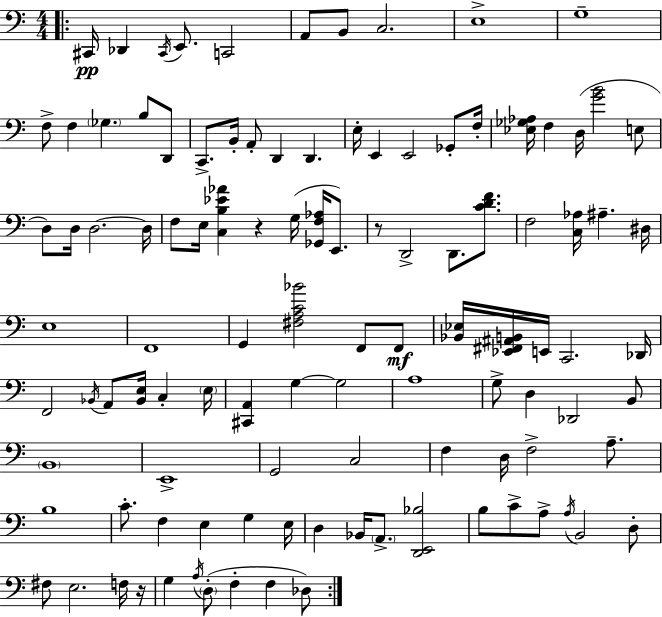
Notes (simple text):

C#2/s Db2/q {C#2/s} E2/e. C2/h A2/e B2/e C3/h. E3/w G3/w F3/e F3/q Gb3/q. B3/e D2/e C2/e. B2/s A2/e D2/q D2/q. E3/s E2/q E2/h Gb2/e F3/s [Eb3,Gb3,Ab3]/s F3/q D3/s [G4,B4]/h E3/e D3/e D3/s D3/h. D3/s F3/e E3/s [C3,B3,Eb4,Ab4]/q R/q G3/s [Gb2,F3,Ab3]/s E2/e. R/e D2/h D2/e. [C4,D4,F4]/e. F3/h [C3,Ab3]/s A#3/q. D#3/s E3/w F2/w G2/q [F#3,A3,C4,Bb4]/h F2/e F2/e [Bb2,Eb3]/s [Eb2,F#2,A#2,B2]/s E2/s C2/h. Db2/s F2/h {Bb2/s} A2/e [Bb2,E3]/s C3/q E3/s [C#2,A2]/q G3/q G3/h A3/w G3/e D3/q Db2/h B2/e B2/w E2/w G2/h C3/h F3/q D3/s F3/h A3/e. B3/w C4/e. F3/q E3/q G3/q E3/s D3/q Bb2/s A2/e. [D2,E2,Bb3]/h B3/e C4/e A3/e {A3/s} B2/h D3/e F#3/e E3/h. F3/s R/s G3/q {A3/s} D3/e F3/q F3/q Db3/e